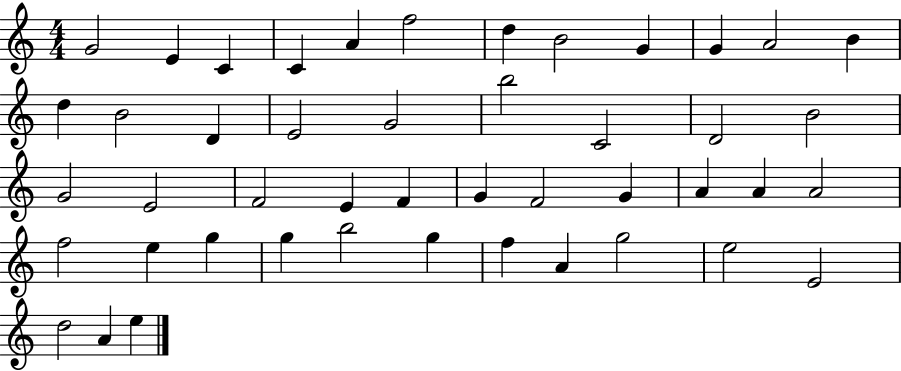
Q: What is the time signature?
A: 4/4